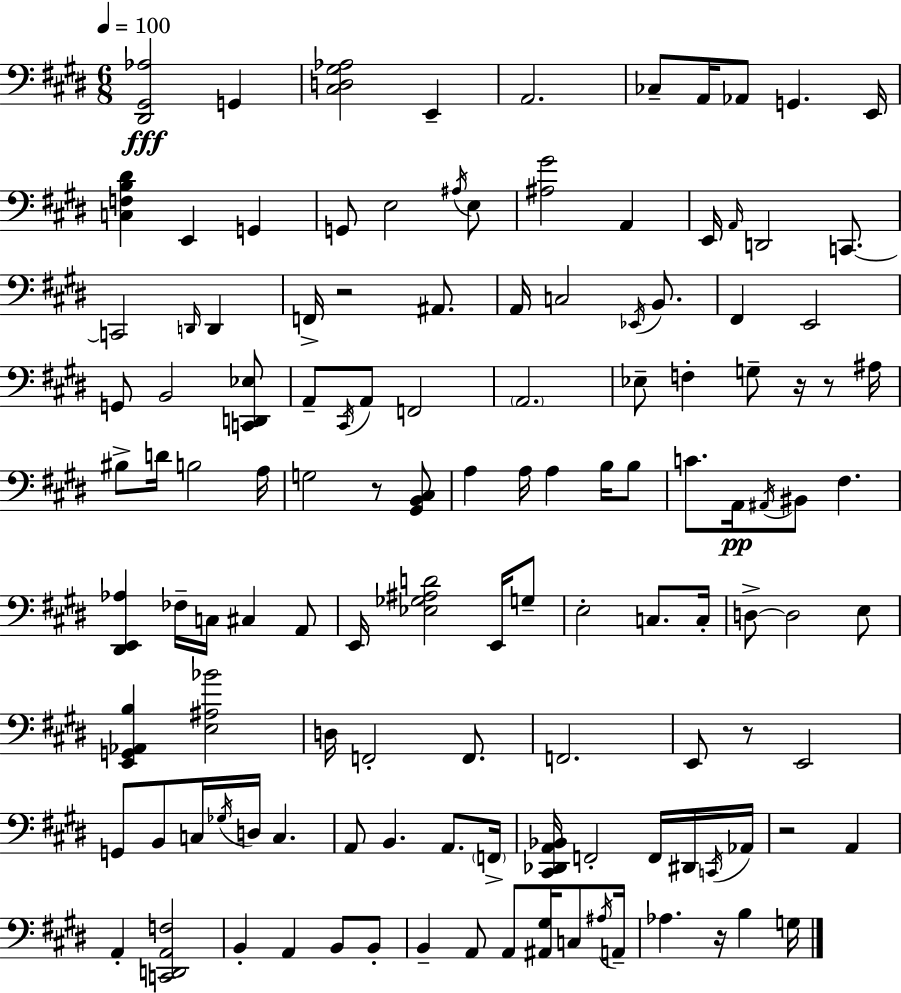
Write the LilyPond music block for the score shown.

{
  \clef bass
  \numericTimeSignature
  \time 6/8
  \key e \major
  \tempo 4 = 100
  <dis, gis, aes>2\fff g,4 | <cis d gis aes>2 e,4-- | a,2. | ces8-- a,16 aes,8 g,4. e,16 | \break <c f b dis'>4 e,4 g,4 | g,8 e2 \acciaccatura { ais16 } e8 | <ais gis'>2 a,4 | e,16 \grace { a,16 } d,2 c,8.~ | \break c,2 \grace { d,16 } d,4 | f,16-> r2 ais,8. | a,16 c2 \acciaccatura { ees,16 } b,8. | fis,4 e,2 | \break g,8 b,2 <c, d, ees>8 | a,8-- \acciaccatura { cis,16 } a,8 f,2 | \parenthesize a,2. | ees8-- f4-. g8-- r16 r8 ais16 | \break bis8-> d'16 b2 a16 | g2 r8 <gis, b, cis>8 | a4 a16 a4 b16 b8 | c'8. a,16\pp \acciaccatura { ais,16 } bis,8 fis4. | \break <dis, e, aes>4 fes16-- c16 cis4 a,8 | e,16 <ees ges ais d'>2 e,16 g8-- | e2-. c8. c16-. | d8->~ d2 e8 | \break <e, g, aes, b>4 <e ais bes'>2 | d16 f,2-. f,8. | f,2. | e,8 r8 e,2 | \break g,8 b,8 c16 \acciaccatura { ges16 } d16 c4. | a,8 b,4. a,8. \parenthesize f,16-> | <cis, des, a, bes,>16 f,2-. f,16 dis,16 \acciaccatura { c,16 } aes,16 | r2 a,4 | \break a,4-. <c, d, a, f>2 | b,4-. a,4 b,8 b,8-. | b,4-- a,8 a,8 <ais, gis>16 c8 \acciaccatura { ais16 } a,16-- | aes4. r16 b4 g16 | \break \bar "|."
}